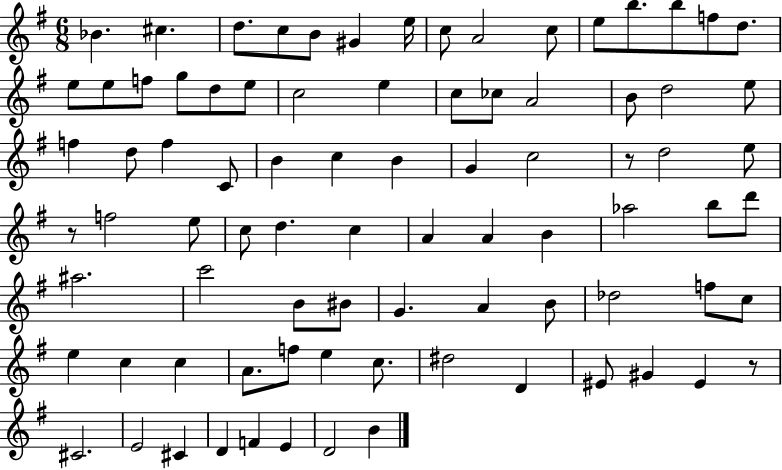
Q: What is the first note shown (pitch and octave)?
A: Bb4